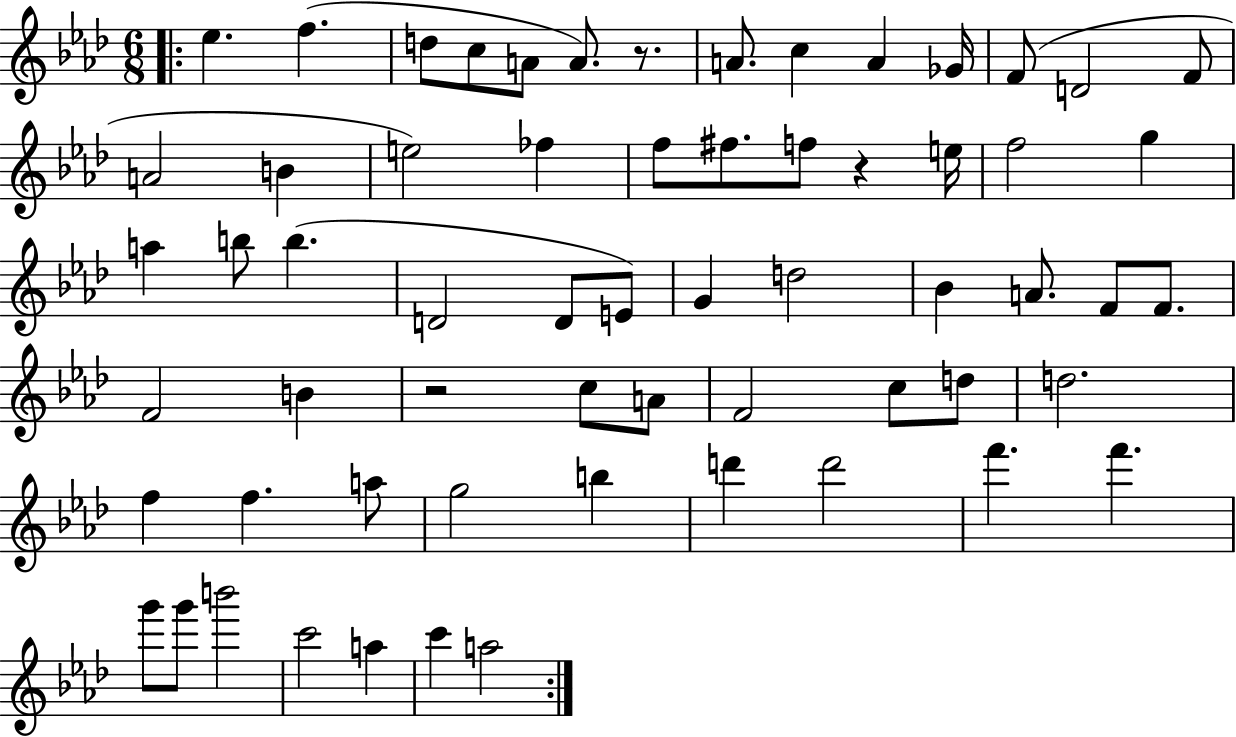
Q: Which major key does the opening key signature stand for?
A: Ab major